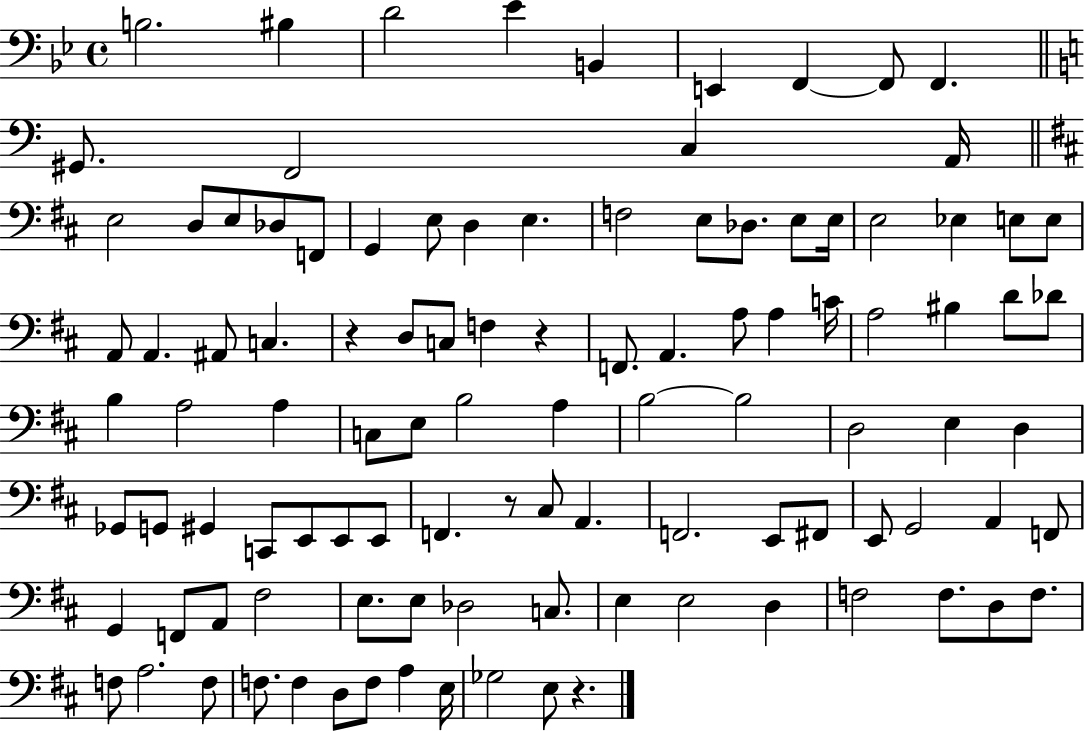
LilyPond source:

{
  \clef bass
  \time 4/4
  \defaultTimeSignature
  \key bes \major
  b2. bis4 | d'2 ees'4 b,4 | e,4 f,4~ f,8 f,4. | \bar "||" \break \key c \major gis,8. f,2 c4 a,16 | \bar "||" \break \key d \major e2 d8 e8 des8 f,8 | g,4 e8 d4 e4. | f2 e8 des8. e8 e16 | e2 ees4 e8 e8 | \break a,8 a,4. ais,8 c4. | r4 d8 c8 f4 r4 | f,8. a,4. a8 a4 c'16 | a2 bis4 d'8 des'8 | \break b4 a2 a4 | c8 e8 b2 a4 | b2~ b2 | d2 e4 d4 | \break ges,8 g,8 gis,4 c,8 e,8 e,8 e,8 | f,4. r8 cis8 a,4. | f,2. e,8 fis,8 | e,8 g,2 a,4 f,8 | \break g,4 f,8 a,8 fis2 | e8. e8 des2 c8. | e4 e2 d4 | f2 f8. d8 f8. | \break f8 a2. f8 | f8. f4 d8 f8 a4 e16 | ges2 e8 r4. | \bar "|."
}